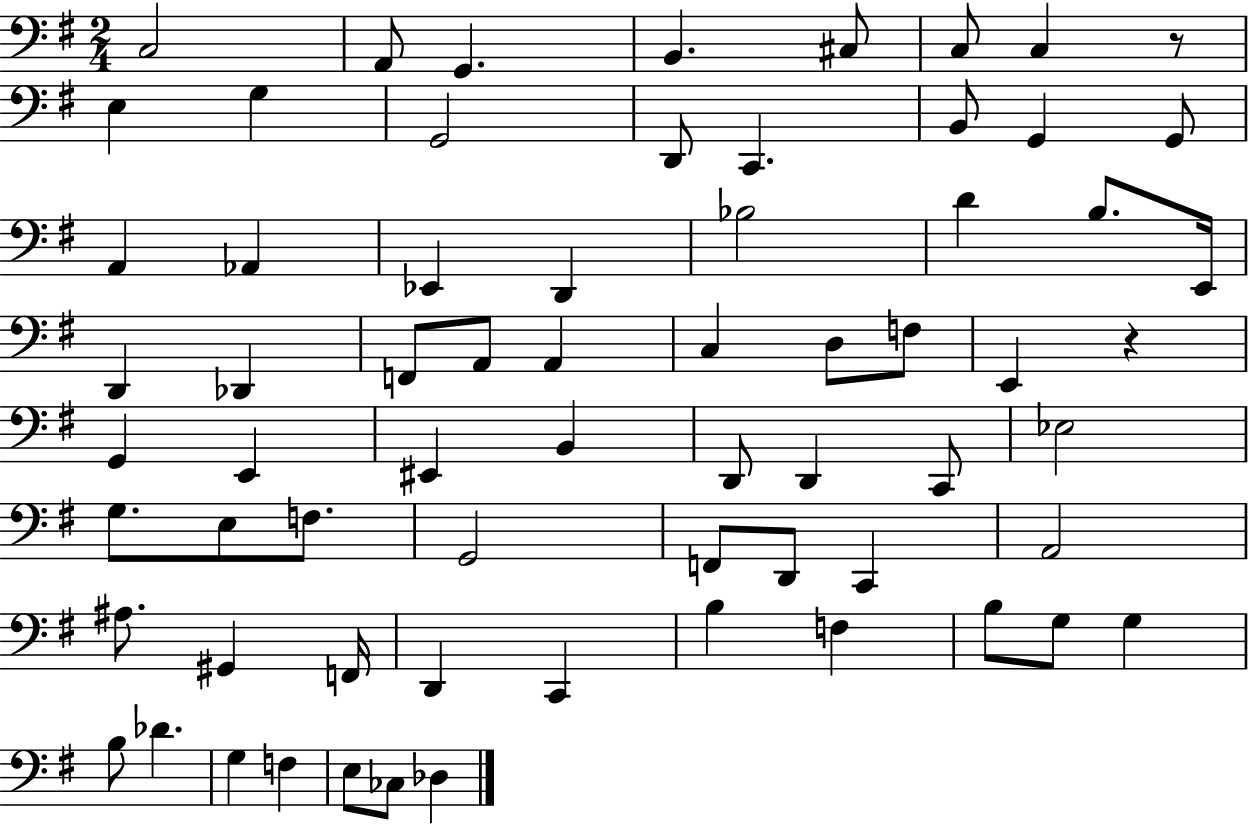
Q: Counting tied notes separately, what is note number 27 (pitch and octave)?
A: A2